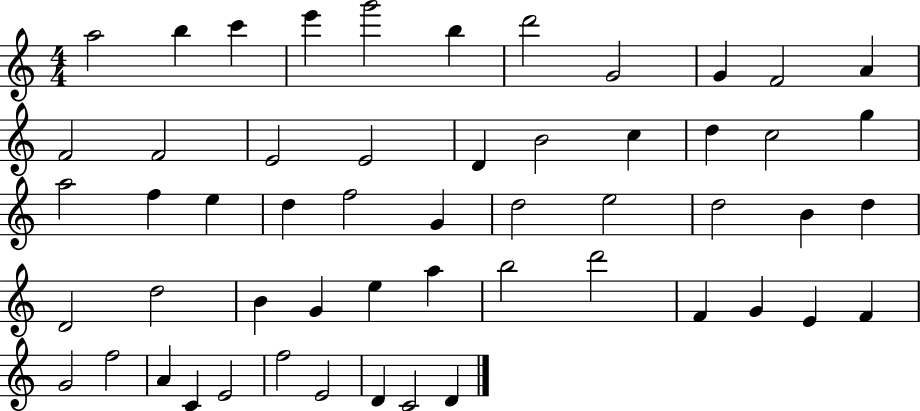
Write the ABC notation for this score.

X:1
T:
M:4/4
L:1/8
K:C
a4 b2 c'2 | e'2 g'4 b2 | d'4 G4 | G2 F4 A2 |
F4 F4 | E4 E4 | D2 B4 c2 | d2 c4 g2 |
a4 f2 e2 | d2 f4 G2 | d4 e4 | d4 B2 d2 |
D4 d4 | B2 G2 e2 a2 | b4 d'4 | F2 G2 E2 F2 |
G4 f4 | A2 C2 E4 | f4 E4 | D2 C4 D2 |]